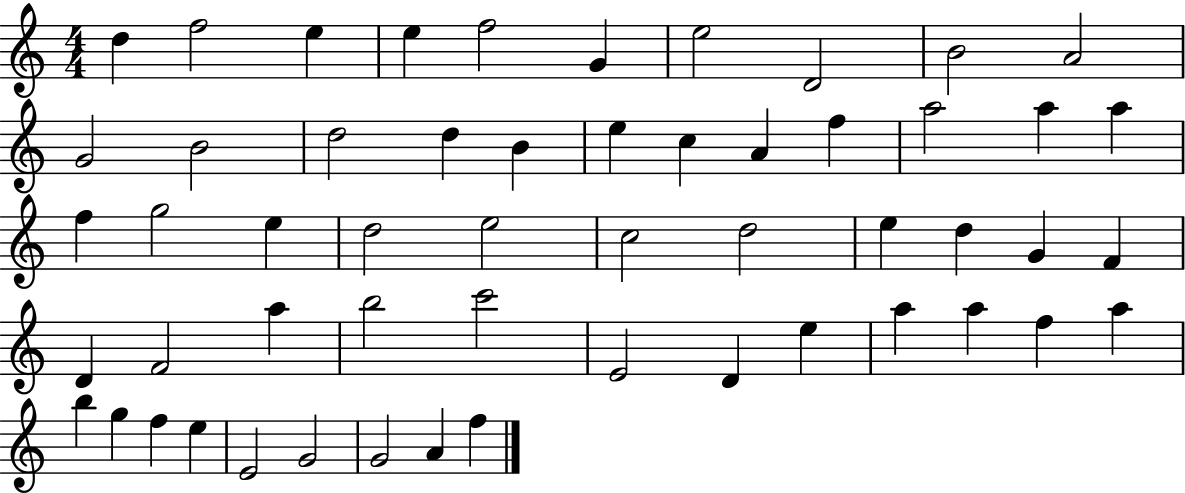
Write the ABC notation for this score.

X:1
T:
M:4/4
L:1/8
K:C
d2 f4 e2 | e2 f4 G2 | e4 D4 | B4 A4 |
G4 B4 | d4 d2 B2 | e2 c2 A2 f2 | a4 a2 a2 |
f2 g4 e2 | d4 e4 | c4 d4 | e2 d2 G2 F2 |
D2 F4 a2 | b4 c'4 | E4 D2 e2 | a2 a2 f2 a2 |
b2 g2 f2 e2 | E4 G4 | G4 A2 f2 |]